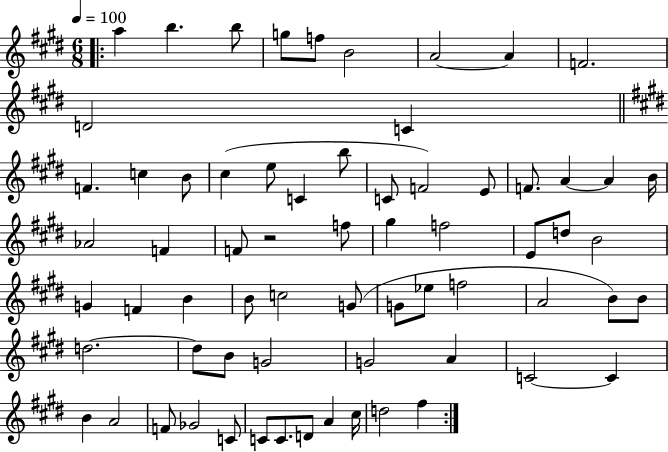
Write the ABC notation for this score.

X:1
T:
M:6/8
L:1/8
Q:1/4=100
K:E
|: a2 b3 b | =g =f B4 | A4- A2 | =F6 |
=D4 =C2 ||
K:E
=F3 =c2 B | (c2 e =C2 b | =C =F4) E | =F3/2 A2- A2 B/2 |
_A4 =F2 | =F z4 =f | g2 =f4 | E =d B4 |
=G2 =F2 B2 | B =c4 (=G | =G _e =f4 | A4 B) B |
=d6- | =d B =G4 | =G4 A2 | =C4- =C2 |
B2 A4 | =F _G4 =C | =C =C3/2 =D A2 ^c/2 | =d4 f2 :|